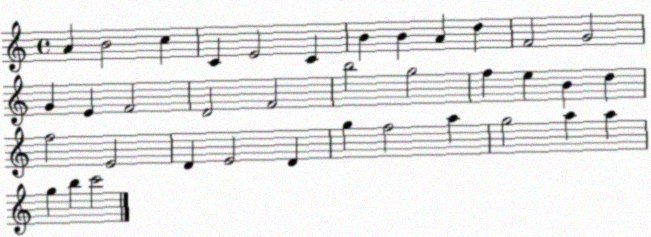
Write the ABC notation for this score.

X:1
T:
M:C
L:1/8
K:C
A2 B4 c2 | C2 E4 C2 | B2 B2 A2 d2 | F4 G4 |
G2 E2 F4 | D4 F4 | b4 g4 | f2 e2 B2 d2 |
f4 E4 | D2 E4 D2 | g2 f4 a2 | g4 a2 a2 |
g2 b2 c'4 |]